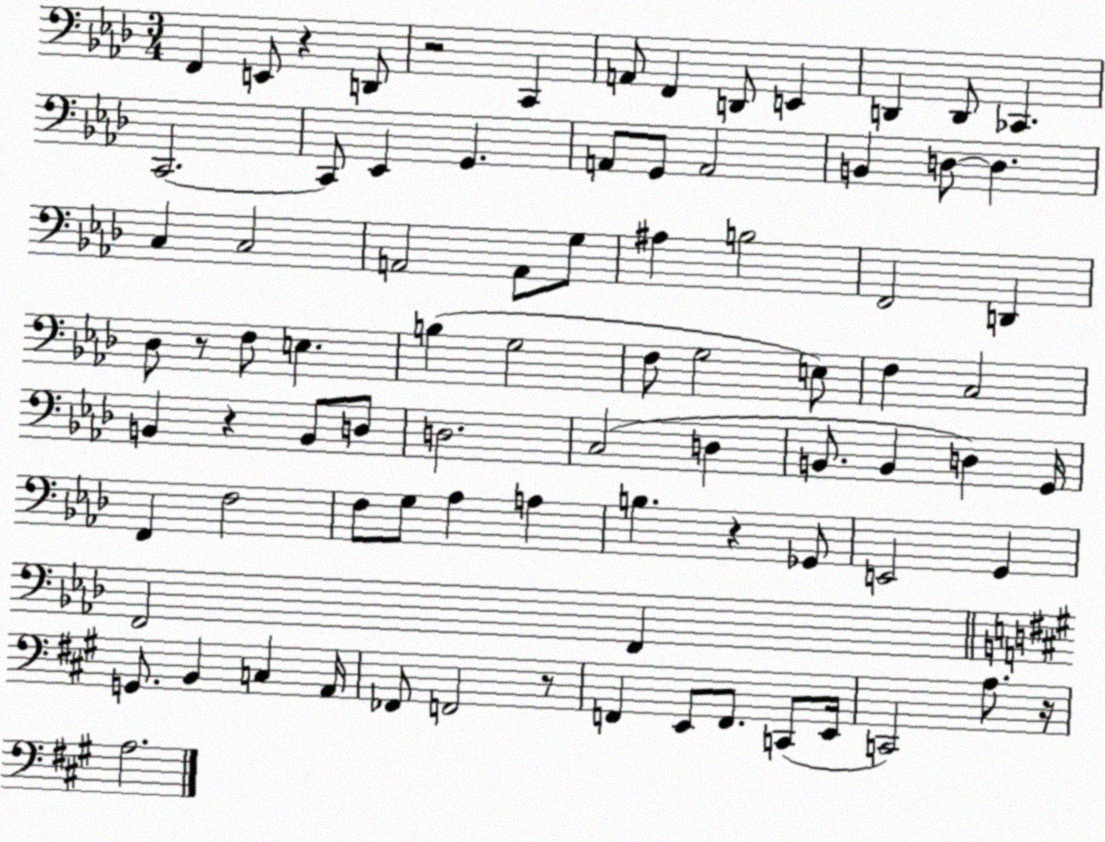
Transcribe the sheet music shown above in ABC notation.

X:1
T:
M:3/4
L:1/8
K:Ab clef=bass
F,,2 =E,, z2 =D,, | z4 C,,2 | =A,, F,,2 =D,, =E,,2 | =D,,2 =D,, _C,,3 |
C,,6- | C,, E,,2 G,,3 | =A,, G,, =A,,4 | =B,,2 =D,- =D,3 |
C,2 C,4 | =A,,4 =A,, G, | ^A,2 =B,4 | F,,4 =D,,2 |
D, z F, =E,3 | (=B,2 G,4 | F, G,4 =E,) | F,2 C,4 |
=B,,2 z2 =B,, =D, | =D,6 | (C,4 =D,2 | =B,,3/2 =B,,2 =D,2) G,,/2 |
F,,2 F,4 | F, G, A,2 =A,2 | =B,3 z2 _G,, | =E,,4 G,,2 |
F,,4 F,,2 ||
K:A clef=bass
=G,,3/2 B,,2 =C,2 A,,/2 | _F,, =F,,4 z | =F,,2 E,, =F,,3/2 (=C,, E,,/2 | =C,,4) A,3/2 z/2 |
A,6 |]